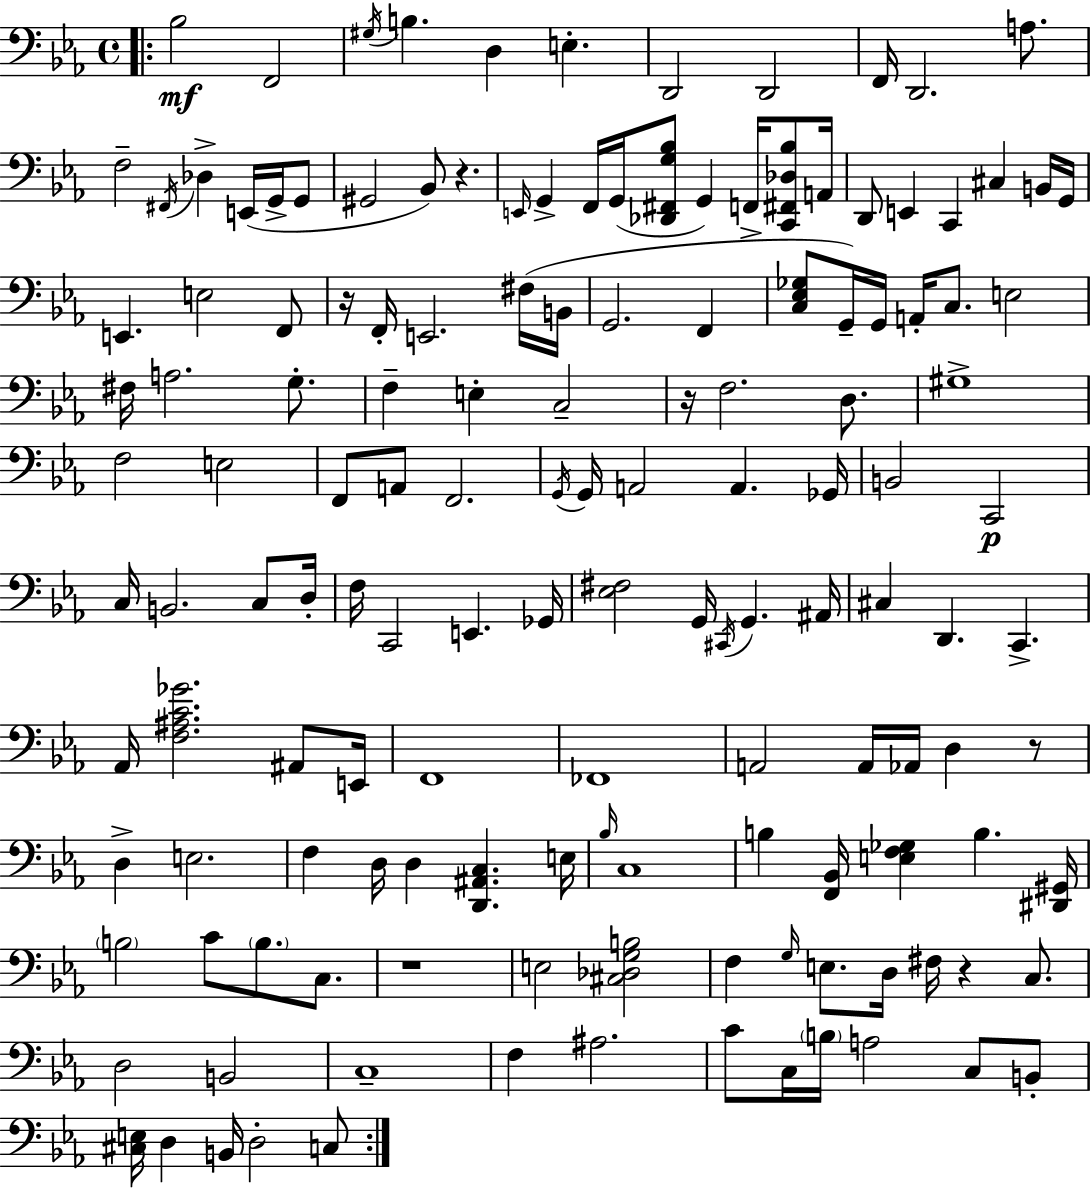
X:1
T:
M:C
L:1/8
K:Cm clef=bass
|: !mf!B,4 F,,4 | {/^G,/2} =B,3 D,2 .=E,3 | D,,4 D,,4 | F,,/2 D,,6 =A,3/2 |
!tenuto!F,4 {/^F,,/2} !accent!_D,2 (=E,,/2 !accent!G,,/2 G,, | ^G,,4 B,,) z3 | {=E,,/2} !accent!G,,2 F,,/2 (G,,/2 [_D,,^F,,G,B,] G,,2) !accent!=F,,/2 [C,,^F,,_D,B,] =A,,/2 | D,, =E,,2 C,,2 ^C,2 =B,,/2 G,,/2 |
=E,,3 =E,4 F,, | z/2 .F,,/2 =E,,6 (^F,/2 =B,,/2 | G,,6 F,,2 | [C,E,_G,] !tenuto!=G,,/2) =G,,/2 .=A,,/2 C,3/2 =E,4 |
^F,/2 =A,6 .G,3/2 | !tenuto!F,2 .=E,2 !tenuto!C,4 | z/2 F,6 D,3/2 | !accent!^G,8 |
F,4 =E,4 | F,, =A,, F,,6 | {/G,,/2} G,,/2 =A,,4 =A,,3 _G,,/2 | =B,,4 !p!C,,4 |
C,/2 =B,,6 C, .D,/2 | F,/2 C,,4 =E,,3 _G,,/2 | [E,^F,]4 G,,/2 {/^C,,/2} G,,3 ^A,,/2 | ^C,2 D,,3 !accent!=C,,3 |
A,,/2 [F,^A,C_G]6 ^A,, =E,,/2 | F,,8 | _F,,8 | =A,,4 =A,,/2 _A,,/2 D,2 z |
!accent!D,2 =E,6 | F,2 D,/2 D,2 [D,,^A,,C,]3 =E,/2 | {B,/2} C,8 | =B,2 [F,,_B,,]/2 [=E,F,_G,]2 =B,3 [^D,,^G,,]/2 |
=B,4 C =B,3/2 C,3/2 | z8 | =E,4 [^C,_D,G,=B,]4 | F,2 {G,/2} =E,3/2 D,/2 ^F,/2 z2 C,3/2 |
D,4 =B,,4 | !tenuto!C,8 | F,2 ^A,6 | C C,/2 =B,/2 =A,4 C, .=B,, |
[^C,=E,]/2 D,2 =B,,/2 .D,4 =C, :|